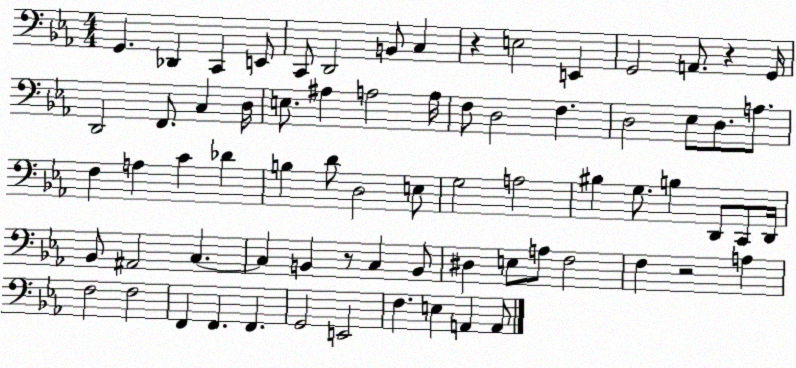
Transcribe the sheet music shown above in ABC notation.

X:1
T:
M:4/4
L:1/8
K:Eb clef=bass
G,,3 _D,,2 C,,2 =E,, | C,, D,,4 =B,, C,2 | z2 =E,4 =E,,2 | G,,4 =A,,3/2 z2 G,,/2 |
D,,4 F,,3/2 C,2 D,/2 | =E,3/2 ^A,2 =A,4 =A,/2 | F, D,4 F,3 | D,4 E, D,3/2 =A,3/2 |
F,2 =A,2 C2 _D2 | =B,2 D D,4 =E, | G,4 =A,4 | ^B,2 G,3/2 =B,2 D,, C,, D,,/2 |
B,, ^A,,4 C,3- | C,2 =B,,2 z C,2 =B,, | ^D,2 =E, =A, F,4 | F,2 z4 =A,2 |
F,4 F,4 | F,,2 F,,3 F,,3 | G,,4 =E,,4 | F,3 =E,2 =A,,2 =A,, |]